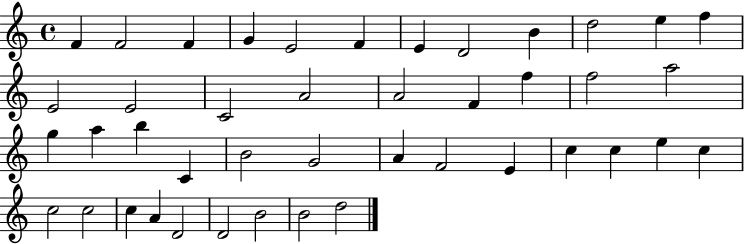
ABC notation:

X:1
T:
M:C
L:1/8
K:C
F2 F4 F2 | G2 E4 F2 | E2 D4 B2 | d4 e2 f2 |
E4 E4 | C4 A4 | A4 F2 f2 | f4 a4 |
g2 a2 b2 C2 | B4 G4 | A2 F4 E2 | c2 c2 e2 c2 |
c4 c4 | c2 A2 D4 | D4 B4 | B4 d4 |]